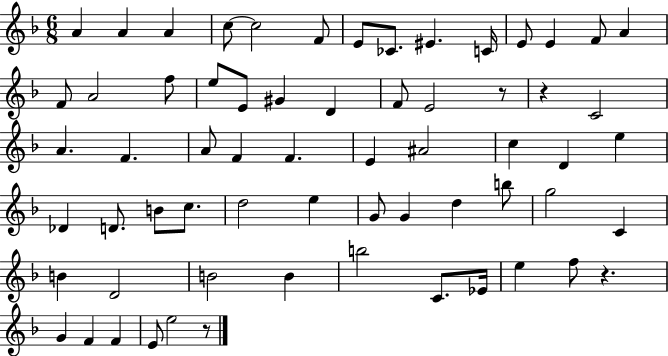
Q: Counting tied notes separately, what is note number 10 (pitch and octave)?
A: C4